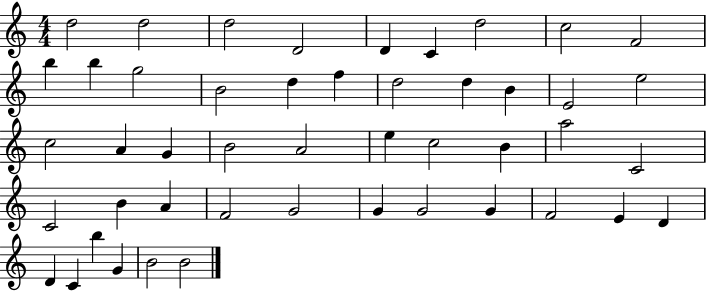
{
  \clef treble
  \numericTimeSignature
  \time 4/4
  \key c \major
  d''2 d''2 | d''2 d'2 | d'4 c'4 d''2 | c''2 f'2 | \break b''4 b''4 g''2 | b'2 d''4 f''4 | d''2 d''4 b'4 | e'2 e''2 | \break c''2 a'4 g'4 | b'2 a'2 | e''4 c''2 b'4 | a''2 c'2 | \break c'2 b'4 a'4 | f'2 g'2 | g'4 g'2 g'4 | f'2 e'4 d'4 | \break d'4 c'4 b''4 g'4 | b'2 b'2 | \bar "|."
}